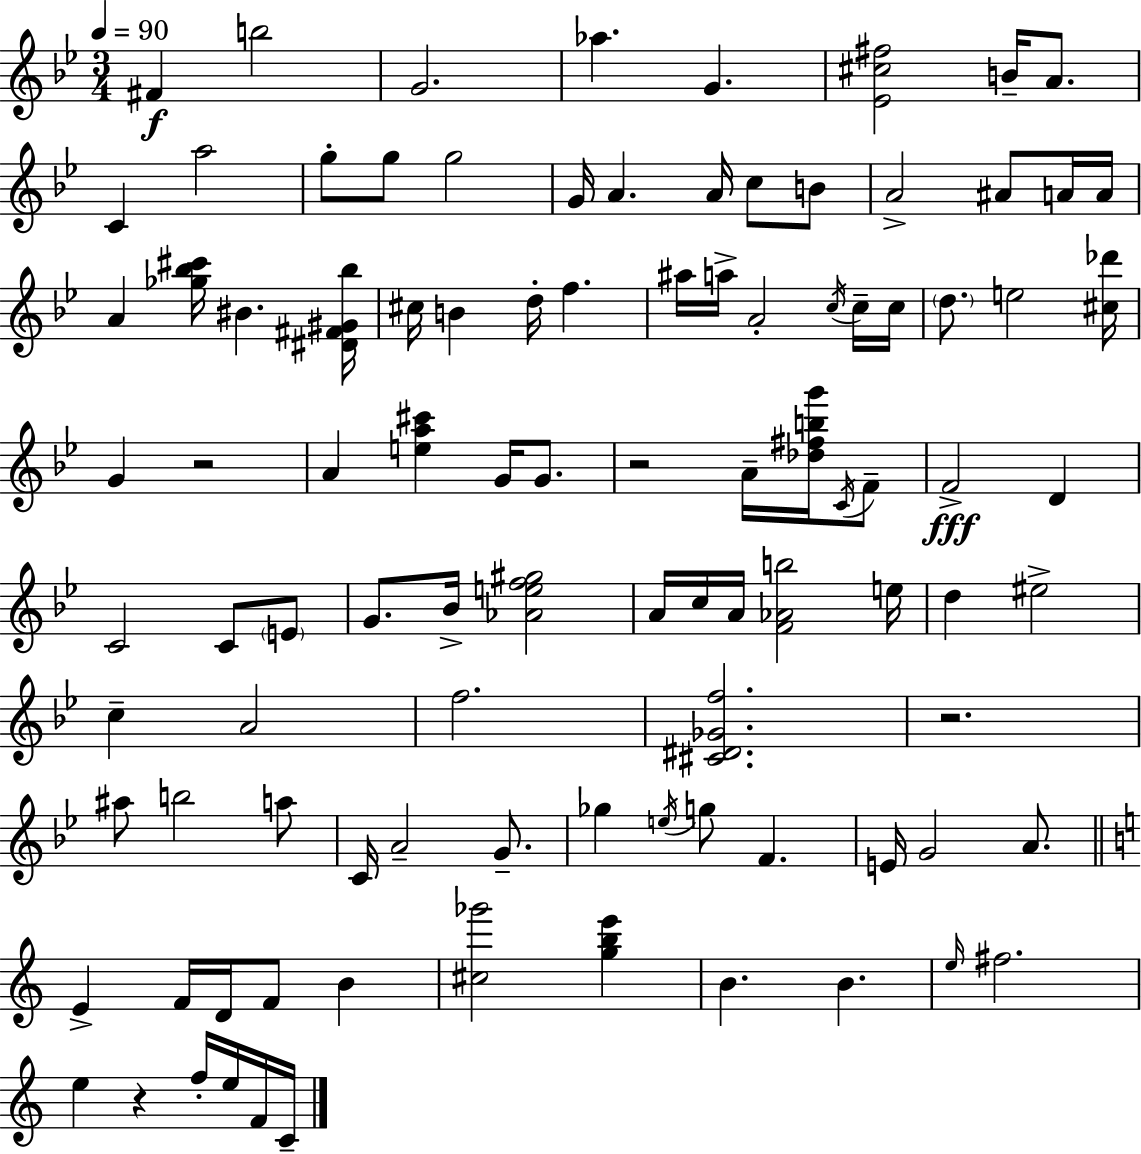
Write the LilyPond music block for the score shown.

{
  \clef treble
  \numericTimeSignature
  \time 3/4
  \key bes \major
  \tempo 4 = 90
  fis'4\f b''2 | g'2. | aes''4. g'4. | <ees' cis'' fis''>2 b'16-- a'8. | \break c'4 a''2 | g''8-. g''8 g''2 | g'16 a'4. a'16 c''8 b'8 | a'2-> ais'8 a'16 a'16 | \break a'4 <ges'' bes'' cis'''>16 bis'4. <dis' fis' gis' bes''>16 | cis''16 b'4 d''16-. f''4. | ais''16 a''16-> a'2-. \acciaccatura { c''16 } c''16-- c''16 | \parenthesize d''8. e''2 <cis'' des'''>16 | \break g'4 r2 | a'4 <e'' a'' cis'''>4 g'16 g'8. | r2 a'16-- <des'' fis'' b'' g'''>16 \acciaccatura { c'16 } f'8-- | f'2->\fff d'4 | \break c'2 c'8 \parenthesize e'8 | g'8. bes'16-> <aes' e'' f'' gis''>2 | a'16 c''16 a'16 <f' aes' b''>2 e''16 | d''4 eis''2-> | \break c''4-- a'2 | f''2. | <cis' dis' ges' f''>2. | r2. | \break ais''8 b''2 a''8 | c'16 a'2-- g'8.-- | ges''4 \acciaccatura { e''16 } g''8 f'4. | e'16 g'2 a'8. | \break \bar "||" \break \key a \minor e'4-> f'16 d'16 f'8 b'4 | <cis'' ges'''>2 <g'' b'' e'''>4 | b'4. b'4. | \grace { e''16 } fis''2. | \break e''4 r4 f''16-. e''16 f'16 c'16-- | \bar "|."
}